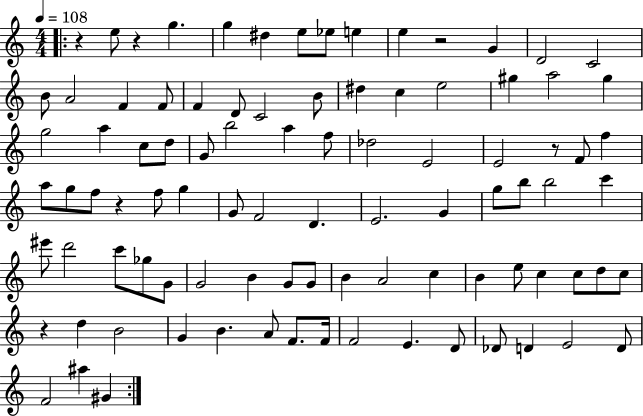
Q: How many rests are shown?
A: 6